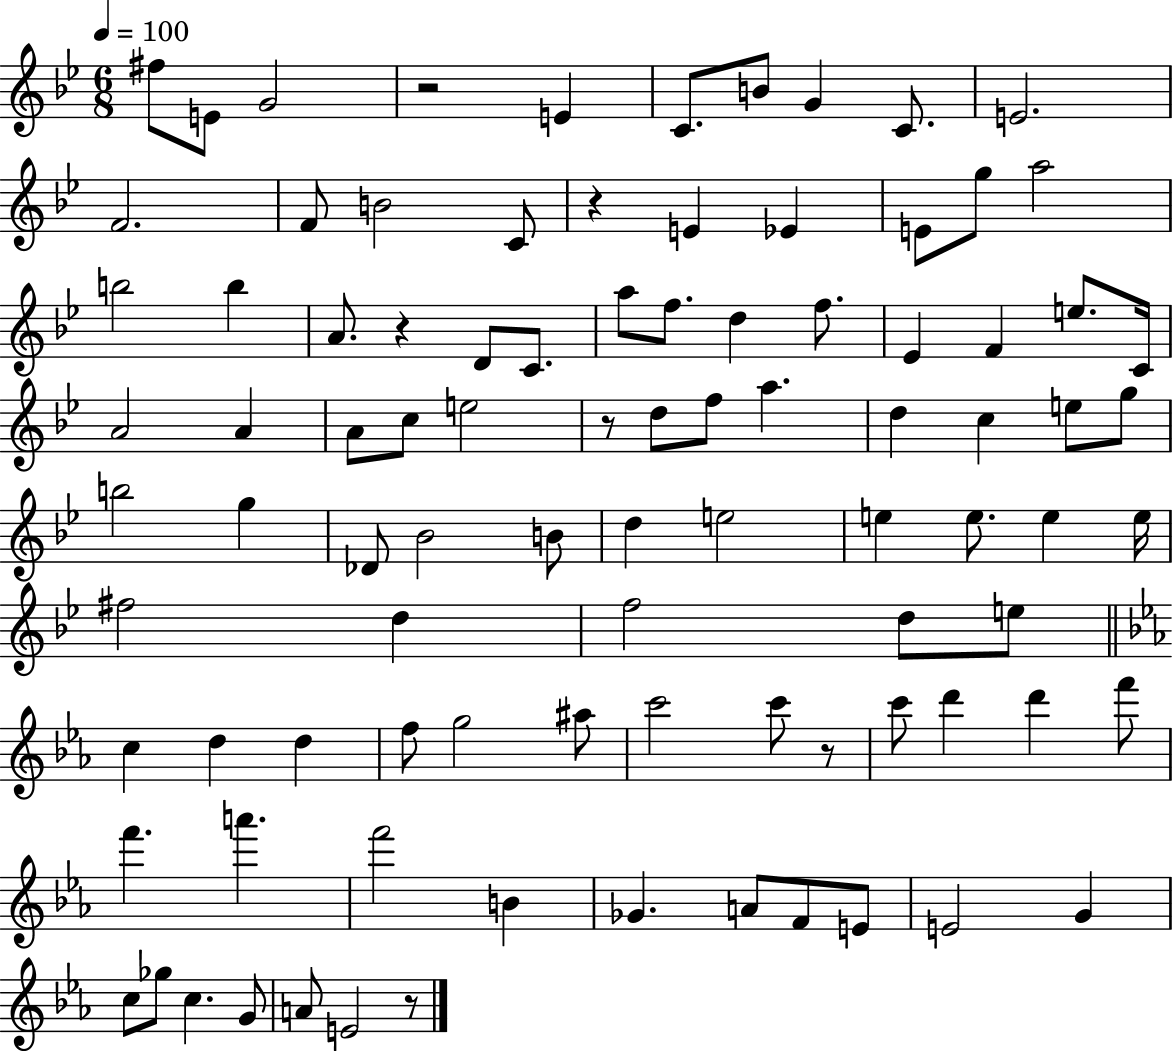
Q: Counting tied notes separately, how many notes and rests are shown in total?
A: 93